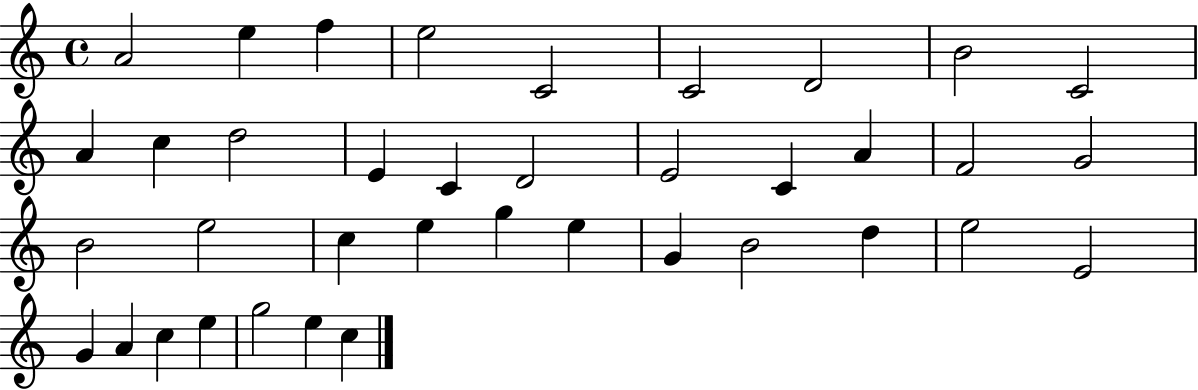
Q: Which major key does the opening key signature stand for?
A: C major